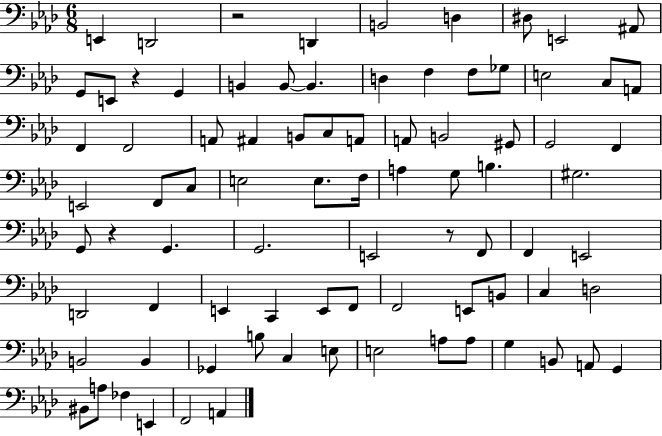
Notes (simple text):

E2/q D2/h R/h D2/q B2/h D3/q D#3/e E2/h A#2/e G2/e E2/e R/q G2/q B2/q B2/e B2/q. D3/q F3/q F3/e Gb3/e E3/h C3/e A2/e F2/q F2/h A2/e A#2/q B2/e C3/e A2/e A2/e B2/h G#2/e G2/h F2/q E2/h F2/e C3/e E3/h E3/e. F3/s A3/q G3/e B3/q. G#3/h. G2/e R/q G2/q. G2/h. E2/h R/e F2/e F2/q E2/h D2/h F2/q E2/q C2/q E2/e F2/e F2/h E2/e B2/e C3/q D3/h B2/h B2/q Gb2/q B3/e C3/q E3/e E3/h A3/e A3/e G3/q B2/e A2/e G2/q B#2/e A3/e Fb3/q E2/q F2/h A2/q